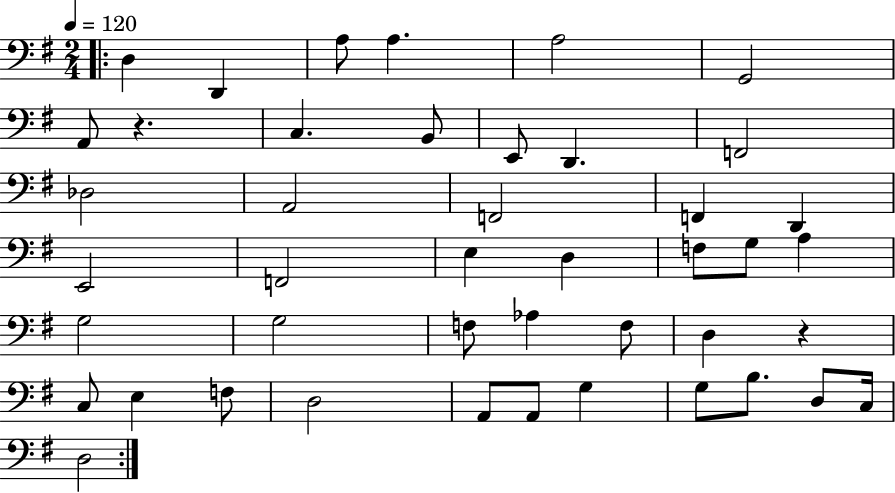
X:1
T:
M:2/4
L:1/8
Q:1/4=120
K:G clef=bass
|: D,2 D,,2 | A, A,3 | A,4 | G,,4 |
A,, z3 | C,3 B,, | E,, D,,3 | =F,,4 |
_D,4 | A,,4 | =F,,4 | =F,,2 D,,2 |
E,,4 | =F,,4 | E,2 D,2 | =F, G, A,2 |
G,4 | G,4 | =F, _A,2 =F, | D,2 z2 |
C, E,2 =F, | D,4 | A,, A,, G,2 | G, B,3/2 D, C,/2 |
D,4 :|